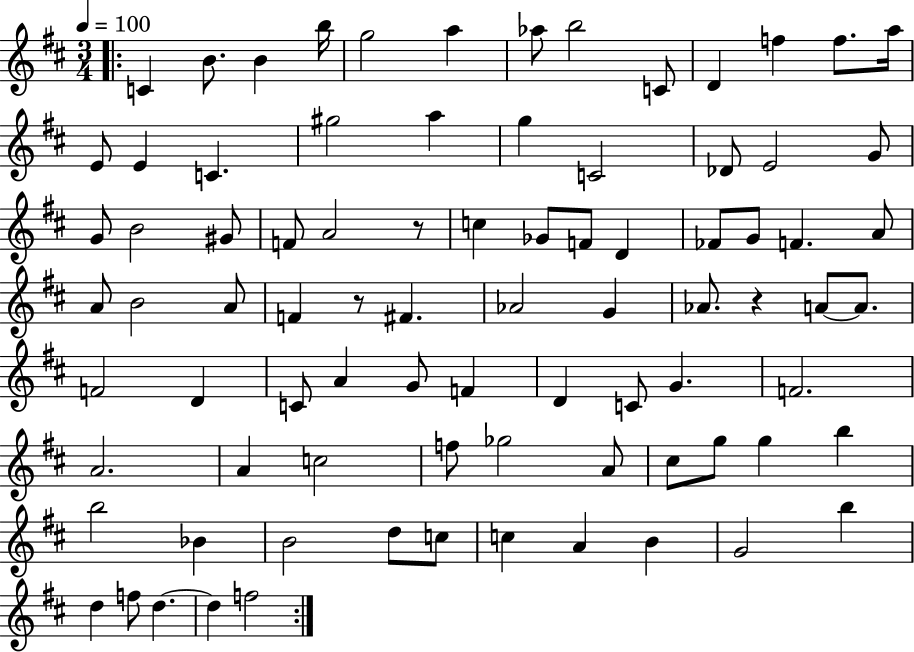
X:1
T:
M:3/4
L:1/8
Q:1/4=100
K:D
|: =C2 B3/2 B2 b/2 | g4 a2 | _a b4 =C | D2 =f2 =f3/2 a/2 |
E E2 =C3 | ^g4 a2 | g2 =C4 | _D E4 G |
G B4 ^G | =F A4 z | =c2 _G =F D2 | _F G =F3 A |
A B4 A | =F2 z ^F3 | _A4 G2 | _A3/2 z2 =A- =A3/2 |
=F4 D2 | =C A2 G =F2 | D2 =C G3 | =F6 |
A6 | A2 =c4 | =f _g4 A | c g g2 b2 |
b4 _B2 | B4 d =c | =c2 A2 B2 | G4 b2 |
d2 =f d3- | d2 =f4 :|